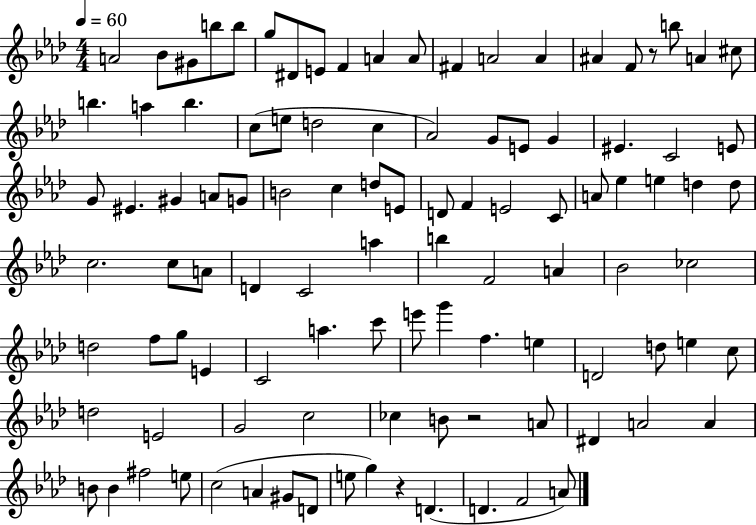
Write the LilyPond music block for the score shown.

{
  \clef treble
  \numericTimeSignature
  \time 4/4
  \key aes \major
  \tempo 4 = 60
  a'2 bes'8 gis'8 b''8 b''8 | g''8 dis'8 e'8 f'4 a'4 a'8 | fis'4 a'2 a'4 | ais'4 f'8 r8 b''8 a'4 cis''8 | \break b''4. a''4 b''4. | c''8( e''8 d''2 c''4 | aes'2) g'8 e'8 g'4 | eis'4. c'2 e'8 | \break g'8 eis'4. gis'4 a'8 g'8 | b'2 c''4 d''8 e'8 | d'8 f'4 e'2 c'8 | a'8 ees''4 e''4 d''4 d''8 | \break c''2. c''8 a'8 | d'4 c'2 a''4 | b''4 f'2 a'4 | bes'2 ces''2 | \break d''2 f''8 g''8 e'4 | c'2 a''4. c'''8 | e'''8 g'''4 f''4. e''4 | d'2 d''8 e''4 c''8 | \break d''2 e'2 | g'2 c''2 | ces''4 b'8 r2 a'8 | dis'4 a'2 a'4 | \break b'8 b'4 fis''2 e''8 | c''2( a'4 gis'8 d'8 | e''8 g''4) r4 d'4.( | d'4. f'2 a'8) | \break \bar "|."
}